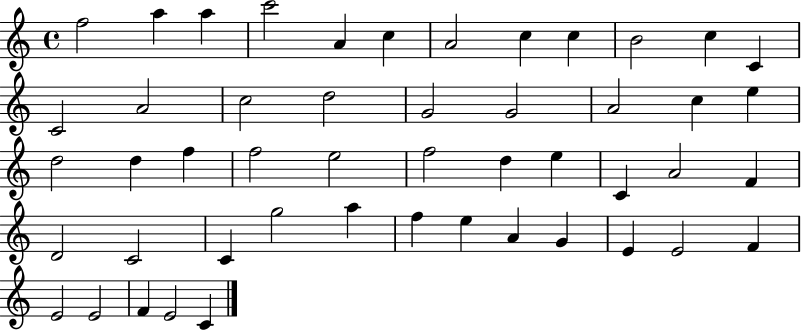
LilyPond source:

{
  \clef treble
  \time 4/4
  \defaultTimeSignature
  \key c \major
  f''2 a''4 a''4 | c'''2 a'4 c''4 | a'2 c''4 c''4 | b'2 c''4 c'4 | \break c'2 a'2 | c''2 d''2 | g'2 g'2 | a'2 c''4 e''4 | \break d''2 d''4 f''4 | f''2 e''2 | f''2 d''4 e''4 | c'4 a'2 f'4 | \break d'2 c'2 | c'4 g''2 a''4 | f''4 e''4 a'4 g'4 | e'4 e'2 f'4 | \break e'2 e'2 | f'4 e'2 c'4 | \bar "|."
}